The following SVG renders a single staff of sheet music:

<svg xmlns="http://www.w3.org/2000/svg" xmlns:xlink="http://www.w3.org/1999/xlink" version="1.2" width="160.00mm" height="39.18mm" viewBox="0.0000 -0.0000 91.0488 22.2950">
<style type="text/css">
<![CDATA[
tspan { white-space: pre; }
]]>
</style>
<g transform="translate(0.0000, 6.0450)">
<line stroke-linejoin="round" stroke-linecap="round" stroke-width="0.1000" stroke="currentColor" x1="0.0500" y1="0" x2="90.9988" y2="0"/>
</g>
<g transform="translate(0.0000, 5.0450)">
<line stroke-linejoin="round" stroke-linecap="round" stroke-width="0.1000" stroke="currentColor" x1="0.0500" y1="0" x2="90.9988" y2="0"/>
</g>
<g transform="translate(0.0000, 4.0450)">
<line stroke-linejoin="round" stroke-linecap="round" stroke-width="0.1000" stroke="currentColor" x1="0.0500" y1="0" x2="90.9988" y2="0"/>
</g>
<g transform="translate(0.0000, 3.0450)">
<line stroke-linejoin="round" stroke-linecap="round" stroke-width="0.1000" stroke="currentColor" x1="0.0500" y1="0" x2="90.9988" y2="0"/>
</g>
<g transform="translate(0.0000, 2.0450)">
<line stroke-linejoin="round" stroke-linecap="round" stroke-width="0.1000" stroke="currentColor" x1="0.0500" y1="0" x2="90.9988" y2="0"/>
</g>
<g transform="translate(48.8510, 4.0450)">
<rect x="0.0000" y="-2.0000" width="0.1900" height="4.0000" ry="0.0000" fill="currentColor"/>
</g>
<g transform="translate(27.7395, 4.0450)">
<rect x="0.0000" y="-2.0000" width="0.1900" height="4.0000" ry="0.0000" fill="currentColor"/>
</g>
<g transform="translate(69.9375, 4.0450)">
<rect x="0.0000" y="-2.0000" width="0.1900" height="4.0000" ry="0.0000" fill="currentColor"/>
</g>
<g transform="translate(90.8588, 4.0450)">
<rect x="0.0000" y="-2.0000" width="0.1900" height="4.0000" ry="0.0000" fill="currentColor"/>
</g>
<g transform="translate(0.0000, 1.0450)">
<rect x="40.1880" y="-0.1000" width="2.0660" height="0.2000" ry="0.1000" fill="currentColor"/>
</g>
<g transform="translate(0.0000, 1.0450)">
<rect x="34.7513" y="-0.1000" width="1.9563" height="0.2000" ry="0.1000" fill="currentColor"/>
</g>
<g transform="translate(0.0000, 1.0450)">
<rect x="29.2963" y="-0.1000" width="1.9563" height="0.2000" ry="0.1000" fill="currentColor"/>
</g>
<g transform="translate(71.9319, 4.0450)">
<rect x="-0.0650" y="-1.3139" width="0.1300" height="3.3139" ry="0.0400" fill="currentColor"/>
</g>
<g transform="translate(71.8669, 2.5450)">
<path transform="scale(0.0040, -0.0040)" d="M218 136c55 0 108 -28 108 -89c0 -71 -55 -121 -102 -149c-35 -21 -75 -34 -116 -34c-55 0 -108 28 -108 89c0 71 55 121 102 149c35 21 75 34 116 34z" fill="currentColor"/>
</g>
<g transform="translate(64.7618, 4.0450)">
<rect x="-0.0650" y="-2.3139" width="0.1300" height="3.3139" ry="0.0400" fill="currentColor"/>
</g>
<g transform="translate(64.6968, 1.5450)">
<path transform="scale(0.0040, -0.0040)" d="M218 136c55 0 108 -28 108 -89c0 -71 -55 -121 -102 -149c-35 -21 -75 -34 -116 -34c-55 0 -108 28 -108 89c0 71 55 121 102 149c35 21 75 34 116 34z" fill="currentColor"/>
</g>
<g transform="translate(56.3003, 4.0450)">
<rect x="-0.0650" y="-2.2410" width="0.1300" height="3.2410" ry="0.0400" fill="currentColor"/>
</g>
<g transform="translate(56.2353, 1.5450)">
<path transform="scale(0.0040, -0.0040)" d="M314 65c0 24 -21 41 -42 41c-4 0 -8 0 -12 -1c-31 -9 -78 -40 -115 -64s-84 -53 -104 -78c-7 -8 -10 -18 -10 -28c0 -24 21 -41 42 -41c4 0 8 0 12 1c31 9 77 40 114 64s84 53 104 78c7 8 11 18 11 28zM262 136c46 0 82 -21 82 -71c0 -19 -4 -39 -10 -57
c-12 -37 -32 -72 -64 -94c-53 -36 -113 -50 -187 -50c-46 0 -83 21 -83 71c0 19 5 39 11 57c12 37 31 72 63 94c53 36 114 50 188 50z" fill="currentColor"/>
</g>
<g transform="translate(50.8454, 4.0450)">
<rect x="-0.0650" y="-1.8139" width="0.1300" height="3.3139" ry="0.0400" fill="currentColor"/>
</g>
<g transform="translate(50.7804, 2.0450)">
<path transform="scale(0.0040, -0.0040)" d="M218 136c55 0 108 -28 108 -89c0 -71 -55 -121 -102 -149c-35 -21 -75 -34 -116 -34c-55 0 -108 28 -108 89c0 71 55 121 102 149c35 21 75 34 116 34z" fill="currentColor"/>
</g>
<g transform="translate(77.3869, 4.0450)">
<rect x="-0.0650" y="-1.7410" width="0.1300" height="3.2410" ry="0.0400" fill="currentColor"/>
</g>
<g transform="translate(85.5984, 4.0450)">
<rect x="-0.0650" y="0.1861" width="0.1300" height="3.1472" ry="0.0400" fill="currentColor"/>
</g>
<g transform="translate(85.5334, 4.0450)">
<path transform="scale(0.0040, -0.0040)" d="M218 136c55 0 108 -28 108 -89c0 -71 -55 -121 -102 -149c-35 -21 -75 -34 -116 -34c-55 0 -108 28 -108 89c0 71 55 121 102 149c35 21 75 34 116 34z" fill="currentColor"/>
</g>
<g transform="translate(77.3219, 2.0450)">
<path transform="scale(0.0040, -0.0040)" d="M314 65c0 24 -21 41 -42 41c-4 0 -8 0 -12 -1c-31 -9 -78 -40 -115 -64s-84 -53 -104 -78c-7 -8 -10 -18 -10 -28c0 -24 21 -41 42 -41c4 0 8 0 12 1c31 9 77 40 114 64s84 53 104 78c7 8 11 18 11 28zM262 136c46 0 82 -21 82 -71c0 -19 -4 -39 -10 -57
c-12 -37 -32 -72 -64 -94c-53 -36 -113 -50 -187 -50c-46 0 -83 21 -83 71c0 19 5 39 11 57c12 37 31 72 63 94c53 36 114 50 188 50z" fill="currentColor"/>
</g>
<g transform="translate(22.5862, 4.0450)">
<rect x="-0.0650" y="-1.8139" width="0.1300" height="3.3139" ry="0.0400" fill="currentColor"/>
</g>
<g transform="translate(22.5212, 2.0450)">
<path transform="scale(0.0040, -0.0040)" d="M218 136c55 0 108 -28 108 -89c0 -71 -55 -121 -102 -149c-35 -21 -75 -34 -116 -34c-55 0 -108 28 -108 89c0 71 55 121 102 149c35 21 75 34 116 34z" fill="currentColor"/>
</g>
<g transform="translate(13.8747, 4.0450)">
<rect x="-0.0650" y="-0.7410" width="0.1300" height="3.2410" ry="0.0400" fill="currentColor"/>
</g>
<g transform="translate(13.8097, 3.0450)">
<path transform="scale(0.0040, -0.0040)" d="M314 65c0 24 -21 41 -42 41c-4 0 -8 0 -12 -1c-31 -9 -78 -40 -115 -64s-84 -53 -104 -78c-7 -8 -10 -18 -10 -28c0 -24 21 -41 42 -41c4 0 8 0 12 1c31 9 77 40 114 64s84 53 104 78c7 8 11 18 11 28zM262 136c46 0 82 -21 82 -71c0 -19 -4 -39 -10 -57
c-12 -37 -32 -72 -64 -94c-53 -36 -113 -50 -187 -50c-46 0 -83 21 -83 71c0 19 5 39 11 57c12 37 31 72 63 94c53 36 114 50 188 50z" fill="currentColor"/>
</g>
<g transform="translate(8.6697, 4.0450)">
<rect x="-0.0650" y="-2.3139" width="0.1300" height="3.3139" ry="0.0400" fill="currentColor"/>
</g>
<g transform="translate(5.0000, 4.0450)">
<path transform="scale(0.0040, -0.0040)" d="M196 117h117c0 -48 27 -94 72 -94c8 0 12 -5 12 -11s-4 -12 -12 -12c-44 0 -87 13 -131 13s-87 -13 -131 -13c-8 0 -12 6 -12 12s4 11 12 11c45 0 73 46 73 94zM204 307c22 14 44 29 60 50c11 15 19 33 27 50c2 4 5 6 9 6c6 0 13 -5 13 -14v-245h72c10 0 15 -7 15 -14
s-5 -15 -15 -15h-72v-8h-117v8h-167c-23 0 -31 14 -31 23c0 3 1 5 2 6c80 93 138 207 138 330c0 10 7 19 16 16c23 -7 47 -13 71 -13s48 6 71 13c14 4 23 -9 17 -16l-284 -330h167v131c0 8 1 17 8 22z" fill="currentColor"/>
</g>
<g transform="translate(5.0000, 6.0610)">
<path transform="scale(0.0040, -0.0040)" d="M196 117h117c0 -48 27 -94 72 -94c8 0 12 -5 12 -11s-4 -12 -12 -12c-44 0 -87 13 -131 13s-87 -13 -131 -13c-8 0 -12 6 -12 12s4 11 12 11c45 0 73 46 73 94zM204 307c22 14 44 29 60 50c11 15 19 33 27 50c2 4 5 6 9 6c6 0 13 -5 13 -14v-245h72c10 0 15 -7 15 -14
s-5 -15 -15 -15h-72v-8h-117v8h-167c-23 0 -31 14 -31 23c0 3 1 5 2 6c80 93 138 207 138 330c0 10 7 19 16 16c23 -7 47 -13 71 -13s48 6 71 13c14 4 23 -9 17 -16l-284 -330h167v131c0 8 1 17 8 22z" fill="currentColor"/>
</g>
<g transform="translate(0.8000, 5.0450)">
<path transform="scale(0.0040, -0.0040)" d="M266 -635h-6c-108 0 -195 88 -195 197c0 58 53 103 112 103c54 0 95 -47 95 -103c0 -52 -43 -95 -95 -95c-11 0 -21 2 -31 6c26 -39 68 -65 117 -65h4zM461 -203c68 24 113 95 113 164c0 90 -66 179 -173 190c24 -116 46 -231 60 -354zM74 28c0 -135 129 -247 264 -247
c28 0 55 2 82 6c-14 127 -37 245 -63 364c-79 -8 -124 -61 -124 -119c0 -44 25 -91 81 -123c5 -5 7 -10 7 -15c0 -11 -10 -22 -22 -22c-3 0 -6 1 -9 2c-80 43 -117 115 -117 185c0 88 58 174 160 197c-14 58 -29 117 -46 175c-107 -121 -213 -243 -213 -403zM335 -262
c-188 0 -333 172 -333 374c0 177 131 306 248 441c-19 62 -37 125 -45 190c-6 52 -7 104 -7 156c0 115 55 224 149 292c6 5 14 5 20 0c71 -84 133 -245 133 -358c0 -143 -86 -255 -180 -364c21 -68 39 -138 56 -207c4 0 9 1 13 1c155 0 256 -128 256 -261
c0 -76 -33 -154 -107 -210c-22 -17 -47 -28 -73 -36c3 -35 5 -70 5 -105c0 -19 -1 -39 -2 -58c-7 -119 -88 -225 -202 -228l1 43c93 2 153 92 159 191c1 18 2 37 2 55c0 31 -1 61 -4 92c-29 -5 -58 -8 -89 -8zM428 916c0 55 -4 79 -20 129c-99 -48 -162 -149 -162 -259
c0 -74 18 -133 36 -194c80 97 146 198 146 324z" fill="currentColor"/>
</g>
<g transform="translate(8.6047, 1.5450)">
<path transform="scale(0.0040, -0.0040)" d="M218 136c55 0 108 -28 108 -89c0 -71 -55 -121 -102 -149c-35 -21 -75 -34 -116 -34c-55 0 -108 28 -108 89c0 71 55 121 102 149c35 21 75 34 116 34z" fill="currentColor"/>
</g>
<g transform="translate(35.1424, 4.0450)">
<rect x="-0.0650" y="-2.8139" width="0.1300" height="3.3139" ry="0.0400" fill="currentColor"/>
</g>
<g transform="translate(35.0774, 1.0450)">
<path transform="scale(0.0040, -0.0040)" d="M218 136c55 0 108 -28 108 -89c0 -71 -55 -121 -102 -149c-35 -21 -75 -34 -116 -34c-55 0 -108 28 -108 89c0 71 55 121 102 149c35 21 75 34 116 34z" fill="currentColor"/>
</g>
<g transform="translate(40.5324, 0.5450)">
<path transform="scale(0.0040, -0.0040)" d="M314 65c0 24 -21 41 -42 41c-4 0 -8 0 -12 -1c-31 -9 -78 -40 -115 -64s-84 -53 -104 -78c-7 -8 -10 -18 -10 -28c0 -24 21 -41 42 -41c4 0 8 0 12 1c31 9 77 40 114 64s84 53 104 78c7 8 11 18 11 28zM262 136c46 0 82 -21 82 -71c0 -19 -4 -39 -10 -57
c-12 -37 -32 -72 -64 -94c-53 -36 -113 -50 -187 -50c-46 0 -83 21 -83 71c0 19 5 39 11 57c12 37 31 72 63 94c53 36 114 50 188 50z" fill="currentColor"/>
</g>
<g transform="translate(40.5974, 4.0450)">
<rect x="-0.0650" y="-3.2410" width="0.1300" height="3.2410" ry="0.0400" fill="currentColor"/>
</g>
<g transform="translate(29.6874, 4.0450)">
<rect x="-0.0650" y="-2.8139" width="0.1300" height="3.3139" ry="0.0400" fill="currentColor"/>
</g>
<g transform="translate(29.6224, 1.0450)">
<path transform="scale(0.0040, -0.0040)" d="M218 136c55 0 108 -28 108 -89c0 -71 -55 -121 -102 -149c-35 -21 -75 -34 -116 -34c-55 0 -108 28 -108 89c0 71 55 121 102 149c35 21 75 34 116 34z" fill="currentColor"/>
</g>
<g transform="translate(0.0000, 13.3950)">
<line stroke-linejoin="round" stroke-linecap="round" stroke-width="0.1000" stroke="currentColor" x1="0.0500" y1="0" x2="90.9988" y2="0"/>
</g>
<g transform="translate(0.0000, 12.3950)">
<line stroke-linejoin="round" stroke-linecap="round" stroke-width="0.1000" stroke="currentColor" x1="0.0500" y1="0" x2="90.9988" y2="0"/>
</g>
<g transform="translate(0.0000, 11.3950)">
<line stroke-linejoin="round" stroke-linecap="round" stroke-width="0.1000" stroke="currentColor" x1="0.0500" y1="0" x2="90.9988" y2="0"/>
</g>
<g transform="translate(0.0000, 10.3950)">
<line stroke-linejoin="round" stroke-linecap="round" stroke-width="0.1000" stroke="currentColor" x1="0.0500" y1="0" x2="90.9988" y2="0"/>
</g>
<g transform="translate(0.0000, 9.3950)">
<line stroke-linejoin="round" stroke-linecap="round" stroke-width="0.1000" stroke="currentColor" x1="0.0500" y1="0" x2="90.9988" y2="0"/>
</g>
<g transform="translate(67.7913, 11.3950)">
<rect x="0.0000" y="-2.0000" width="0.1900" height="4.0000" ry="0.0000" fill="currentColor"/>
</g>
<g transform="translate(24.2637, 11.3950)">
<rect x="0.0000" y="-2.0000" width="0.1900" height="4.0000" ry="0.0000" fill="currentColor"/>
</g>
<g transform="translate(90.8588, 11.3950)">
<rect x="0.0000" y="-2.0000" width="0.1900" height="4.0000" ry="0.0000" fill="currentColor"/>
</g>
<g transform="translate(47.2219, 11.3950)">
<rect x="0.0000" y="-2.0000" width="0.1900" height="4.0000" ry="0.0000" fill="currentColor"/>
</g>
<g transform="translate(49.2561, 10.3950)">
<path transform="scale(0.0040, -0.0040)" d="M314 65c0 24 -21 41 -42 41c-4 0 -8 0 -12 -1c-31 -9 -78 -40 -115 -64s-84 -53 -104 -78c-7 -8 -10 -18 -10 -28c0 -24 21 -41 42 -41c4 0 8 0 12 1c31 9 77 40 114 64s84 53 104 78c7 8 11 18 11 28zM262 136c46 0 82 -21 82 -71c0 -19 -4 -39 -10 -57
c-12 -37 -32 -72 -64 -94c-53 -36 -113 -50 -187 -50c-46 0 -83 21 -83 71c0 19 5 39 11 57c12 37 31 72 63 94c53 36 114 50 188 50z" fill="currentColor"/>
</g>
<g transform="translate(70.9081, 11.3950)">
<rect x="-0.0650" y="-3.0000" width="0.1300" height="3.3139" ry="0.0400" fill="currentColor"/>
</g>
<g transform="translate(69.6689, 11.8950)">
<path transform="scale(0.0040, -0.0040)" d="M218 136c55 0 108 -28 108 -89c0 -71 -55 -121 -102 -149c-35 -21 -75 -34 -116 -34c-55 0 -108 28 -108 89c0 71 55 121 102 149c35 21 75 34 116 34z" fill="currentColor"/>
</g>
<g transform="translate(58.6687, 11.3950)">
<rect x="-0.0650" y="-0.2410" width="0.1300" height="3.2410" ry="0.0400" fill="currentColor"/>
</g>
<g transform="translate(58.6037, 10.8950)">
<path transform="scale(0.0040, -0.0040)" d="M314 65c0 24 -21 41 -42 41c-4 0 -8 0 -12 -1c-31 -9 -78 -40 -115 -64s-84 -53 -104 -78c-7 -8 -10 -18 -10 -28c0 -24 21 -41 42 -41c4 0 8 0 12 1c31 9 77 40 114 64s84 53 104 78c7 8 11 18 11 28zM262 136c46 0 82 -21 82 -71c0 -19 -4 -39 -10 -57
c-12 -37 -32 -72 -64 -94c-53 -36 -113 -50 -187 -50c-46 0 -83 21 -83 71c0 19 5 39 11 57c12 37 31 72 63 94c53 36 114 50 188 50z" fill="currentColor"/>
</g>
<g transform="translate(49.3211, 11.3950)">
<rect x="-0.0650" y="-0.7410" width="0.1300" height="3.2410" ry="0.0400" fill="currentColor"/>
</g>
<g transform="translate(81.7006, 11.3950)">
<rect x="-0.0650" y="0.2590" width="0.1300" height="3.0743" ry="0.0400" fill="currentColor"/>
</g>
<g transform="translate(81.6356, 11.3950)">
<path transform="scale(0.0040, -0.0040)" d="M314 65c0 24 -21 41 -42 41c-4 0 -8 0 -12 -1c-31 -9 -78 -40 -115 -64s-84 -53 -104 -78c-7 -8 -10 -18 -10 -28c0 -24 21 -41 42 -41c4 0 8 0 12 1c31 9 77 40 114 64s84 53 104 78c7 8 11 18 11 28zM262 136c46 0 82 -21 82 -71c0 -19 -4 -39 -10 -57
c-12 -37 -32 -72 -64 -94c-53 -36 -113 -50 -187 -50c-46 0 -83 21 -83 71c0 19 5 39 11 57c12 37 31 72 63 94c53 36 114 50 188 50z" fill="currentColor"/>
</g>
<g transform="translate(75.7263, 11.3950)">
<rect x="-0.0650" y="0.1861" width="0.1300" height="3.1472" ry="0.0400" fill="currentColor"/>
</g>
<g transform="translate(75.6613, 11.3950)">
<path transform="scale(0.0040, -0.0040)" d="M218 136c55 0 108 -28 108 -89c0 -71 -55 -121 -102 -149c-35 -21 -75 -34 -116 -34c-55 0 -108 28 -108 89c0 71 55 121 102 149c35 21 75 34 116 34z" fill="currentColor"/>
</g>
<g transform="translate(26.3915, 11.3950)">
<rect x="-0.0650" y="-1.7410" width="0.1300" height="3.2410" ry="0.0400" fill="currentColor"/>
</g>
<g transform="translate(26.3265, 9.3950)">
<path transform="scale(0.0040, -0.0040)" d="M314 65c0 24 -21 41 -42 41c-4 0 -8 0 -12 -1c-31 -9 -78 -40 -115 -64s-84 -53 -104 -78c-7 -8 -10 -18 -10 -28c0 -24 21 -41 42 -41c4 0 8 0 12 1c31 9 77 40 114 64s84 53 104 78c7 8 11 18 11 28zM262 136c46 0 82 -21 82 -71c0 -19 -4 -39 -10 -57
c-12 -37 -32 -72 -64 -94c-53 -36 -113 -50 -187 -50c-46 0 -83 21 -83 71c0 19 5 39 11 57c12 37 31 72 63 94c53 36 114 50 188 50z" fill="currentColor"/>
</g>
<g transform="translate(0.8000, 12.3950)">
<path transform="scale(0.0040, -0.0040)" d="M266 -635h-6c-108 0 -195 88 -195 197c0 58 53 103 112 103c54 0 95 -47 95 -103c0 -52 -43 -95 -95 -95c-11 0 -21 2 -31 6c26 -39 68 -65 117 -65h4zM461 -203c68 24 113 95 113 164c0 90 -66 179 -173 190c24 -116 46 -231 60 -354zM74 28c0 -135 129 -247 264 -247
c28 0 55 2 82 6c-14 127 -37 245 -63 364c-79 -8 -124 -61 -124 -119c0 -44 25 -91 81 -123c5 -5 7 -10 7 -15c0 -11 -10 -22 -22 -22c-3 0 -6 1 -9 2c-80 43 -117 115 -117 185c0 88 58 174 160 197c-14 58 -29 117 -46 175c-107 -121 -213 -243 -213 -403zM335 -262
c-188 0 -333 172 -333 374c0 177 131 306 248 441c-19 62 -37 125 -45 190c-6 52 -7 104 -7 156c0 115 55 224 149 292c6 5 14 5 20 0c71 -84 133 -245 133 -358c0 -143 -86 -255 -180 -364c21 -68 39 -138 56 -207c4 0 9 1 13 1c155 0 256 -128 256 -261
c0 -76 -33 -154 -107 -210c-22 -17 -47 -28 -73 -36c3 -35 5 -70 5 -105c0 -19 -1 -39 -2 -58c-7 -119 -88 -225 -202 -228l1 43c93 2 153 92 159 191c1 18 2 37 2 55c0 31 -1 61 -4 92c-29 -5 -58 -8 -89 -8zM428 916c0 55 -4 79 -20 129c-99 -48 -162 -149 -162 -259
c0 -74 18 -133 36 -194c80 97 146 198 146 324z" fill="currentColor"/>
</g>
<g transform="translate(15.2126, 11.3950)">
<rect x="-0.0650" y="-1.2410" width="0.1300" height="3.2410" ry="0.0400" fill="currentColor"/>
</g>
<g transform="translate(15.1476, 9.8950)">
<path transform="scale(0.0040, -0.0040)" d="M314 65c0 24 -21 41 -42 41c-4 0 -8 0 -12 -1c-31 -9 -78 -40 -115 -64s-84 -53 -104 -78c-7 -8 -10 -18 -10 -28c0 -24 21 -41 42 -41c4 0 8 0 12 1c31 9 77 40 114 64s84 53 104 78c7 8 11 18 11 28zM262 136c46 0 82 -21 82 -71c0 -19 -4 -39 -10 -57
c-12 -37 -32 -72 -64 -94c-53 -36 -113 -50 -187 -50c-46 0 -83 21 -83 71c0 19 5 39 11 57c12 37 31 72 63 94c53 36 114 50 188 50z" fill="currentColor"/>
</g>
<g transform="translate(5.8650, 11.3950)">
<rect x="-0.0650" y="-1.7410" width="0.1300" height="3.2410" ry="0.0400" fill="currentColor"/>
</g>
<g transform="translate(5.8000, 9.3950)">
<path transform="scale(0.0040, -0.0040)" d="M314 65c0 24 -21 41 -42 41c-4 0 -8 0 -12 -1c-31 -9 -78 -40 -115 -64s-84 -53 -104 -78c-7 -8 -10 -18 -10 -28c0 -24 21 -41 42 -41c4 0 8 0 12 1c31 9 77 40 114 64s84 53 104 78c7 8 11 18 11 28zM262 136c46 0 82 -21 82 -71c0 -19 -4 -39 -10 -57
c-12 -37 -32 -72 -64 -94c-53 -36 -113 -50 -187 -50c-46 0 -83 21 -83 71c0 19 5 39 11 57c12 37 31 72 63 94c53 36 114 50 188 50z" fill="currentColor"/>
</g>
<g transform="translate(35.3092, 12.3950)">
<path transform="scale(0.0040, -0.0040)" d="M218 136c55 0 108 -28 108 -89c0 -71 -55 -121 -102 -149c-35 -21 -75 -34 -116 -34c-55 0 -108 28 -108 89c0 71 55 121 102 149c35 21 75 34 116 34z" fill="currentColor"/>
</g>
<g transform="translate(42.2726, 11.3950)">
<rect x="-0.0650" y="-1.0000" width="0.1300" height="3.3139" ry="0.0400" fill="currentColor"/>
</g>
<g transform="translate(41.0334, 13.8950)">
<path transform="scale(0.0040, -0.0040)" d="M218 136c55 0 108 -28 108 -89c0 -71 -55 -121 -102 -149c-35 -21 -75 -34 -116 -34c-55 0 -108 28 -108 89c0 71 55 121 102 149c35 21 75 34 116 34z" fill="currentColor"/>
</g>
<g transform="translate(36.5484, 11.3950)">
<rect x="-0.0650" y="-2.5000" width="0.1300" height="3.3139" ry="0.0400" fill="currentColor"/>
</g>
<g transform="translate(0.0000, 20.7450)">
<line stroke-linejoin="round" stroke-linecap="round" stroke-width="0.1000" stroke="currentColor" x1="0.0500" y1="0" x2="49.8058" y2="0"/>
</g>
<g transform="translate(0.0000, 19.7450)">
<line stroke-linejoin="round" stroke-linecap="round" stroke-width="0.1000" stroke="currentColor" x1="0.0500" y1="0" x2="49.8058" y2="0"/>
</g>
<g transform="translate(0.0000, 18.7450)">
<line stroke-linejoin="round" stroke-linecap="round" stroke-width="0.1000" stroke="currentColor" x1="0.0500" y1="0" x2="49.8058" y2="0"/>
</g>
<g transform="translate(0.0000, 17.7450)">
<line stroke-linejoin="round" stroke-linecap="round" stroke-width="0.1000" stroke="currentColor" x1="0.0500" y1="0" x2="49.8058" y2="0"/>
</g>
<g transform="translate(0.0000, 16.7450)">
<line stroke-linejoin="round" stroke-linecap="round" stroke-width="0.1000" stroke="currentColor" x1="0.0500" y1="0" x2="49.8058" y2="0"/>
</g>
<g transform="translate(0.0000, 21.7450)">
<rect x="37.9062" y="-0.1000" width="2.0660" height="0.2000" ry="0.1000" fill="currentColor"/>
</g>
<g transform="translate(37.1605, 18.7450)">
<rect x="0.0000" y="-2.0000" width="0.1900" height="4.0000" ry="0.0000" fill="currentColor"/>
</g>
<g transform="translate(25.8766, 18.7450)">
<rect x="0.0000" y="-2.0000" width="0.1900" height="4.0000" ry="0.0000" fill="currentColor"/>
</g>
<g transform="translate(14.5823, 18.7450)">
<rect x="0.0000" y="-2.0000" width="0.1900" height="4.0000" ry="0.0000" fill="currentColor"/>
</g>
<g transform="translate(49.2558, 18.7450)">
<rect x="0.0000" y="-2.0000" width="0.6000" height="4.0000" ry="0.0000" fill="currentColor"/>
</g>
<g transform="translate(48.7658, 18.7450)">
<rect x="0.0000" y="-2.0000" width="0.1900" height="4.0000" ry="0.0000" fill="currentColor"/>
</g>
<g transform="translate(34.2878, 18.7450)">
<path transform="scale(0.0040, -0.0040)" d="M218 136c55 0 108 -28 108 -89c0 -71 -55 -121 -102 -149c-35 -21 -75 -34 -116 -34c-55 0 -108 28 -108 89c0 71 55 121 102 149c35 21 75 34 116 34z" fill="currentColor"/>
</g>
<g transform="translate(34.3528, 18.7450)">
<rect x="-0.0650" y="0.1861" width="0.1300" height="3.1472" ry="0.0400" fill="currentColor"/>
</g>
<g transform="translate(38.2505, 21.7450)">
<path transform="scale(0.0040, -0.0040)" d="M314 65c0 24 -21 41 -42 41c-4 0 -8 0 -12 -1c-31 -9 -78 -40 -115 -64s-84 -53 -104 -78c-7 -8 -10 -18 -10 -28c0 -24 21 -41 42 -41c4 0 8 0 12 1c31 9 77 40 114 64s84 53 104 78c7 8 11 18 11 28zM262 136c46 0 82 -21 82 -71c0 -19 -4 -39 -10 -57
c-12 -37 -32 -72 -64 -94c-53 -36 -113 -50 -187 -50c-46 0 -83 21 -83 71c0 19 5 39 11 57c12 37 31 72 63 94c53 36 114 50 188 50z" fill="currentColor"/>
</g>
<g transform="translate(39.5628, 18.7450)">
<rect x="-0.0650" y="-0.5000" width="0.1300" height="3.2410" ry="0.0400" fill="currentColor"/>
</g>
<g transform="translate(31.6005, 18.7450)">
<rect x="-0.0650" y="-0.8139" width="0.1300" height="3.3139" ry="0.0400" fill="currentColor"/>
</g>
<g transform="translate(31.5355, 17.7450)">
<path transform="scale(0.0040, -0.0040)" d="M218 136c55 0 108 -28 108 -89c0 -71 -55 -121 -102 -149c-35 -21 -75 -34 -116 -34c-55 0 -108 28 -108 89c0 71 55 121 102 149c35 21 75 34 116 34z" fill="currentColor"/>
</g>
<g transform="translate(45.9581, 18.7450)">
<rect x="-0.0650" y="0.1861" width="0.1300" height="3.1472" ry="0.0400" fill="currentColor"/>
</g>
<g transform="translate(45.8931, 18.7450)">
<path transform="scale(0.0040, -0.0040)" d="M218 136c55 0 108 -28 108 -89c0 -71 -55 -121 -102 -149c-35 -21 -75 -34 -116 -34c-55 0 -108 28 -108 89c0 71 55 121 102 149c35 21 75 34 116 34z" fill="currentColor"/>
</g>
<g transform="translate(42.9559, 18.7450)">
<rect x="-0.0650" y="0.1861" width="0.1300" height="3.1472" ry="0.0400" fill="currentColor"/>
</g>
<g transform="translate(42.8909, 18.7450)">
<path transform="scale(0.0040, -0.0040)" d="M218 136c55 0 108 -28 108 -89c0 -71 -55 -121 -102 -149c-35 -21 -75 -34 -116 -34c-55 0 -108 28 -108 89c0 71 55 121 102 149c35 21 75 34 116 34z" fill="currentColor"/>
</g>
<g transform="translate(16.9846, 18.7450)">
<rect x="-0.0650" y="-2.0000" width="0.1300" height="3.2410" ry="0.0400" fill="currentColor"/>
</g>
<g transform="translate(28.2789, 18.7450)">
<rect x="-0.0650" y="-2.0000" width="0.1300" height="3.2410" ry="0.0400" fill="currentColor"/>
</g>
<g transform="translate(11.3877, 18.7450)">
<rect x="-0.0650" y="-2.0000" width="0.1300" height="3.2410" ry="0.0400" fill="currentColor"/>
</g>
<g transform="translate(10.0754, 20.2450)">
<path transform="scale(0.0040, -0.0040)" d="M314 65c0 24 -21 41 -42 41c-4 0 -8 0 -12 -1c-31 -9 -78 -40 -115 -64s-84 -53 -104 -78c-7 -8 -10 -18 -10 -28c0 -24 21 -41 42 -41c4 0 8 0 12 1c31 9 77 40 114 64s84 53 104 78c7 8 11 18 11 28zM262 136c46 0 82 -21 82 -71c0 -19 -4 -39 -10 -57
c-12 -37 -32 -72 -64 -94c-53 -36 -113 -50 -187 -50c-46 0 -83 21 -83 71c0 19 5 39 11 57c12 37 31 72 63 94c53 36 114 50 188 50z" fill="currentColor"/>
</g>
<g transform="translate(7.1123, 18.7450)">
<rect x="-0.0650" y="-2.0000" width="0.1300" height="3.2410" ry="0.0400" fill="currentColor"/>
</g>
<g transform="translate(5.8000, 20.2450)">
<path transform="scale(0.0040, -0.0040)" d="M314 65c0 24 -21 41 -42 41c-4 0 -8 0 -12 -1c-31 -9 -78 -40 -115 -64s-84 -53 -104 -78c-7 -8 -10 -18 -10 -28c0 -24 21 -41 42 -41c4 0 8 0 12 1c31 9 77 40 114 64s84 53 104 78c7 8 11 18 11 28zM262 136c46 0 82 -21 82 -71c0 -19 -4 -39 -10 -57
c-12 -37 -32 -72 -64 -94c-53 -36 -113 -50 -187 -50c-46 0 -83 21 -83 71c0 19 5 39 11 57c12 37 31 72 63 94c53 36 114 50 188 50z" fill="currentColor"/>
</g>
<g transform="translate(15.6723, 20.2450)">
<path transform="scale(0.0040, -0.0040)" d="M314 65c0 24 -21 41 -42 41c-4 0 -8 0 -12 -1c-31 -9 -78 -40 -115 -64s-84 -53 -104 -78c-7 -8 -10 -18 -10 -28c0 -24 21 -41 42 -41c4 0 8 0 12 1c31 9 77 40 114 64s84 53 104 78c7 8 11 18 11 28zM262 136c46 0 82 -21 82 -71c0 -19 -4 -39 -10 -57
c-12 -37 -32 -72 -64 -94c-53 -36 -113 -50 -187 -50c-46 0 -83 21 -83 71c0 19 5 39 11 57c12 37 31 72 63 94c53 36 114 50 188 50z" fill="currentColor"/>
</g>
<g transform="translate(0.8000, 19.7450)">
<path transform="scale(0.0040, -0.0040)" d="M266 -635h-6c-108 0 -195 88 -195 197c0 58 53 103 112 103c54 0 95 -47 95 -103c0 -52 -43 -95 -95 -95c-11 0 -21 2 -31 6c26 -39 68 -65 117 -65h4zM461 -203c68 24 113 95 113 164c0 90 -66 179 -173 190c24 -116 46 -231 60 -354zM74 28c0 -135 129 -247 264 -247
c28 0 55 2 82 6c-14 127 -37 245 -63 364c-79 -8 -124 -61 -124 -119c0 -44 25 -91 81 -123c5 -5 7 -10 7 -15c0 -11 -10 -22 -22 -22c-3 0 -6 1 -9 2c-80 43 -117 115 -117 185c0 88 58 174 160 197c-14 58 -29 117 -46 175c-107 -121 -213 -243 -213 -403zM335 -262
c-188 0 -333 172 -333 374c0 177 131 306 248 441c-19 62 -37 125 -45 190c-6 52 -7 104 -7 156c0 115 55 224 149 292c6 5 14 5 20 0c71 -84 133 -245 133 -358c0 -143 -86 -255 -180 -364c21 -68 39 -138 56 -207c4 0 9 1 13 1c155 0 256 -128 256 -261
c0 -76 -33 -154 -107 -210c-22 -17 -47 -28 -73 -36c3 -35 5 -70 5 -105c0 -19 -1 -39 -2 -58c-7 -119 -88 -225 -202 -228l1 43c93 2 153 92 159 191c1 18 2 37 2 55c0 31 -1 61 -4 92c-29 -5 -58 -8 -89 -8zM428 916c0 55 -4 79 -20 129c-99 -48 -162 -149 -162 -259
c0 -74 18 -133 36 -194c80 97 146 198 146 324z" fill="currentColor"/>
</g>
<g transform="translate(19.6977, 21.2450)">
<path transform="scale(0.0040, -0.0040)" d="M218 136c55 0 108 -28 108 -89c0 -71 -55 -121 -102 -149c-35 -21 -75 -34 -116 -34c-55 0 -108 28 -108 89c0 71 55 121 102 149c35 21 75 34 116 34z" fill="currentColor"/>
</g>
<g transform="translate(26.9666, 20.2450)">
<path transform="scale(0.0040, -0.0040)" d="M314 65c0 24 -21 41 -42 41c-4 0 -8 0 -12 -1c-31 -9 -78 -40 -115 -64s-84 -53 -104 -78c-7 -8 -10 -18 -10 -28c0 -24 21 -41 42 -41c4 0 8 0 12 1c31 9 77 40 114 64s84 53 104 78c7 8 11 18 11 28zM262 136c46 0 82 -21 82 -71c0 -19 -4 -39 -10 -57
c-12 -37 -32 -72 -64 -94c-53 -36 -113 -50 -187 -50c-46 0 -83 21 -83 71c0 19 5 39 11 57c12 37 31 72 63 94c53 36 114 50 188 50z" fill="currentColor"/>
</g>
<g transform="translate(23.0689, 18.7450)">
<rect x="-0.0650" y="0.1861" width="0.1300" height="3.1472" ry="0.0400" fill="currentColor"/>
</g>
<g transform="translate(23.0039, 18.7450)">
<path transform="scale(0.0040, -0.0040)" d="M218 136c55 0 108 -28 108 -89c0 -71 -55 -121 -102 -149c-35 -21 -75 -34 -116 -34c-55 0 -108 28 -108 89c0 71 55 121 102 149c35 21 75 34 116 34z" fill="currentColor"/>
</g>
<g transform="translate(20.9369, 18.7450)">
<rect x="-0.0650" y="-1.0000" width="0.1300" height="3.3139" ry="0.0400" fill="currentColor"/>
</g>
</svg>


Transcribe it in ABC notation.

X:1
T:
M:4/4
L:1/8
K:C
g2 d4 f2 | a2 a2 b4 | f2 g4 g2 | e2 f4 B2 |
f4 e4 | f4 G2 D2 | d4 c4 | A2 B2 B4 |
F4 F4 | F4 D2 B2 | F4 d2 B2 | C4 B2 B2 |]